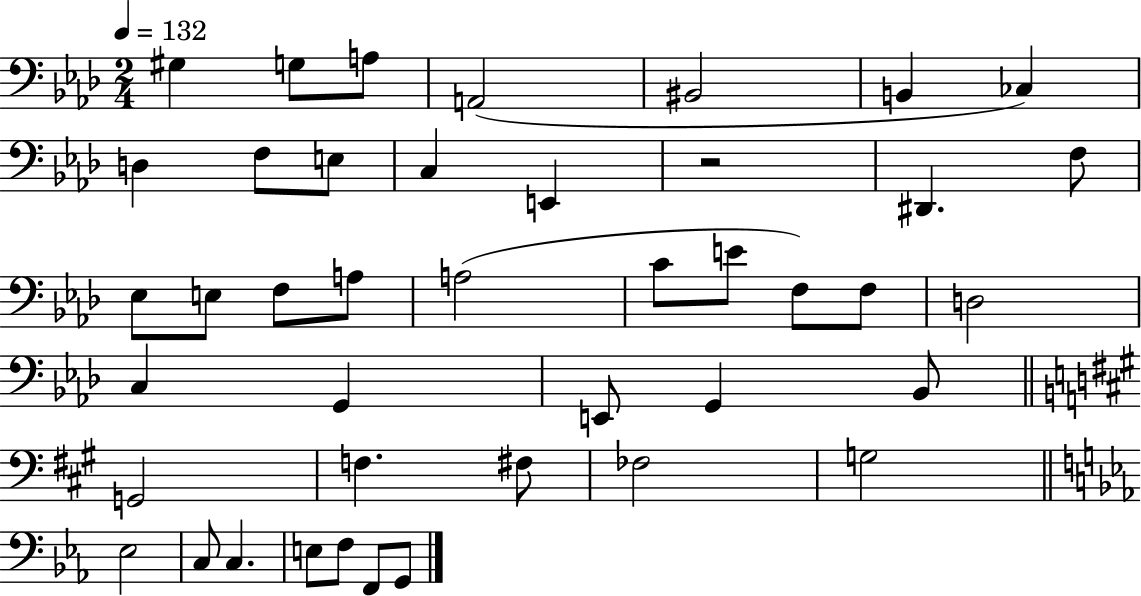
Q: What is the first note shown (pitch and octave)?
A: G#3